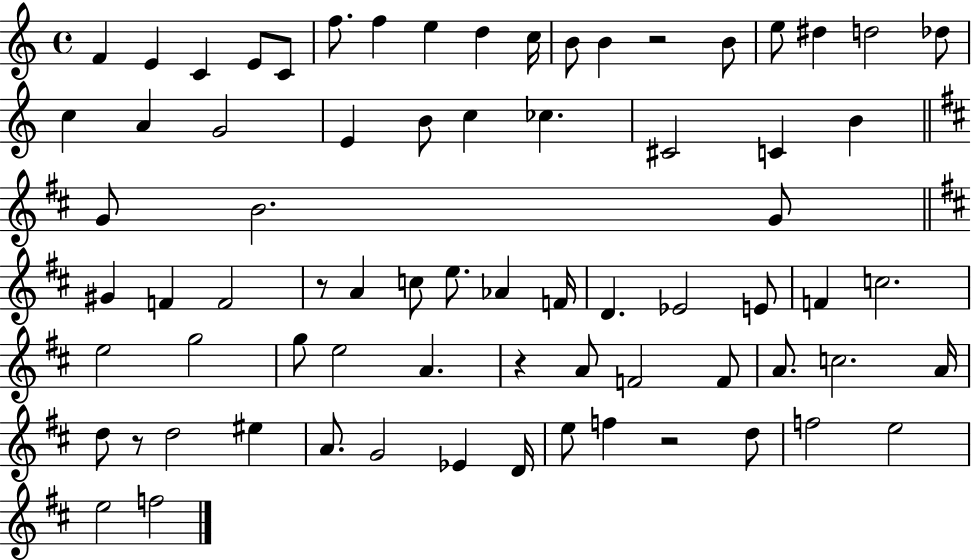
X:1
T:
M:C
L:1/8
K:C
F2 E2 C2 E C | f3/2 f2 e2 d2 c/2 | B B2 z4 B | e ^d2 =d4 _d |
c2 A2 G4 | E2 B c2 _c3 | ^C4 =C2 B2 ||
K:D
G B6 G ||
K:D
^G2 =F2 =F4 | z A2 =c e3/2 _A2 =F/2 | D3 _E4 =E | =F2 =c6 |
e4 g4 | g e4 A3 | z2 A =F4 =F | A3/2 =c6 A/2 |
d z d4 ^e2 | A3/2 G4 _E2 D/2 | e =f2 z4 d | =f4 e4 |
e4 =f4 |]